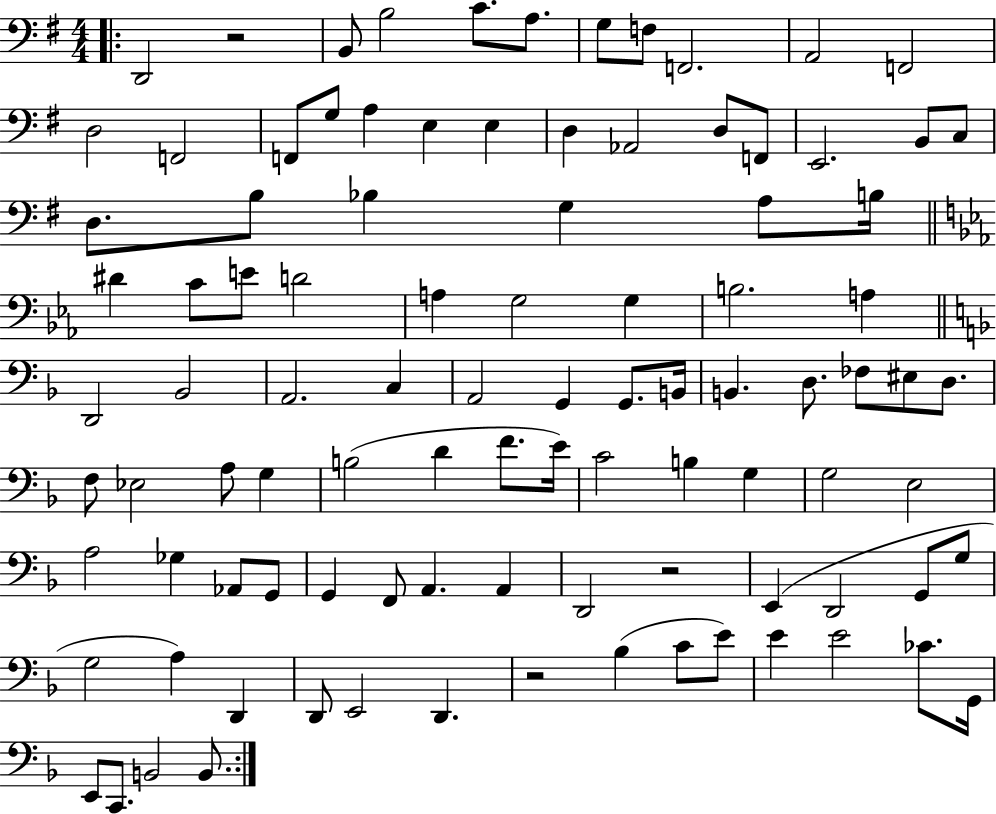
{
  \clef bass
  \numericTimeSignature
  \time 4/4
  \key g \major
  \repeat volta 2 { \bar ".|:" d,2 r2 | b,8 b2 c'8. a8. | g8 f8 f,2. | a,2 f,2 | \break d2 f,2 | f,8 g8 a4 e4 e4 | d4 aes,2 d8 f,8 | e,2. b,8 c8 | \break d8. b8 bes4 g4 a8 b16 | \bar "||" \break \key ees \major dis'4 c'8 e'8 d'2 | a4 g2 g4 | b2. a4 | \bar "||" \break \key d \minor d,2 bes,2 | a,2. c4 | a,2 g,4 g,8. b,16 | b,4. d8. fes8 eis8 d8. | \break f8 ees2 a8 g4 | b2( d'4 f'8. e'16) | c'2 b4 g4 | g2 e2 | \break a2 ges4 aes,8 g,8 | g,4 f,8 a,4. a,4 | d,2 r2 | e,4( d,2 g,8 g8 | \break g2 a4) d,4 | d,8 e,2 d,4. | r2 bes4( c'8 e'8) | e'4 e'2 ces'8. g,16 | \break e,8 c,8. b,2 b,8. | }
}